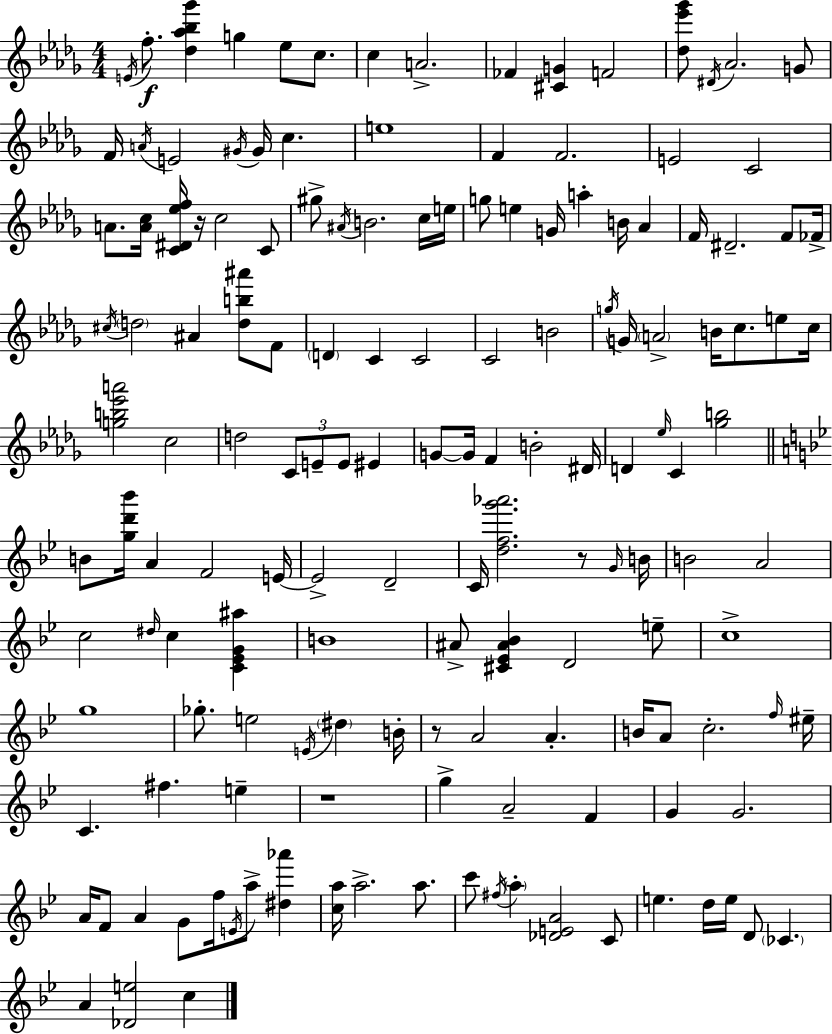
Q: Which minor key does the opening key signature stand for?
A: Bb minor